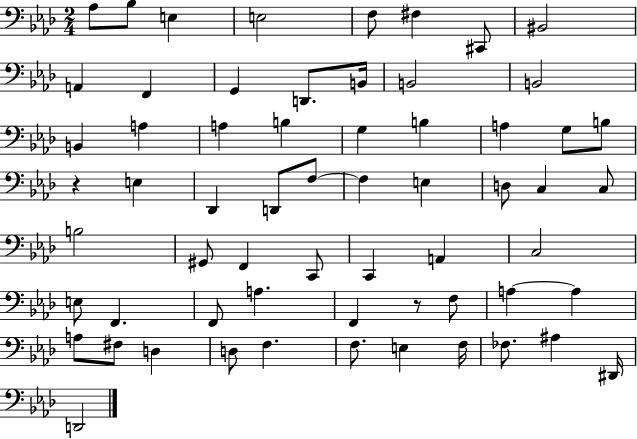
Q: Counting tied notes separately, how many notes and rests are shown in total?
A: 62